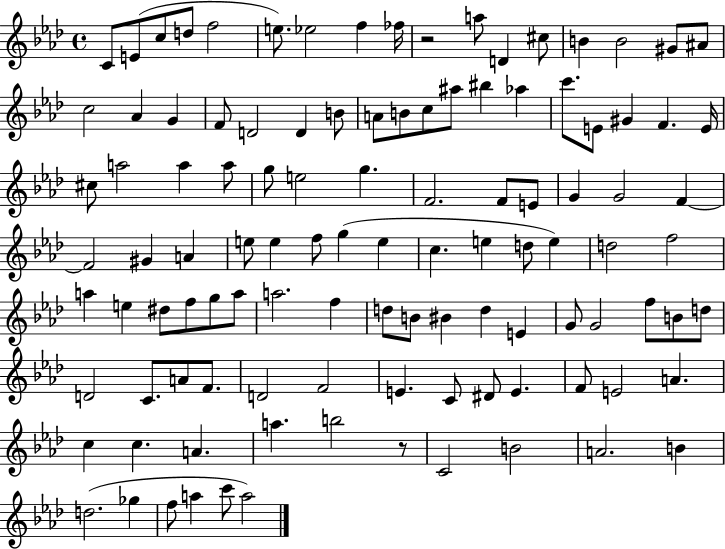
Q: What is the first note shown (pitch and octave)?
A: C4